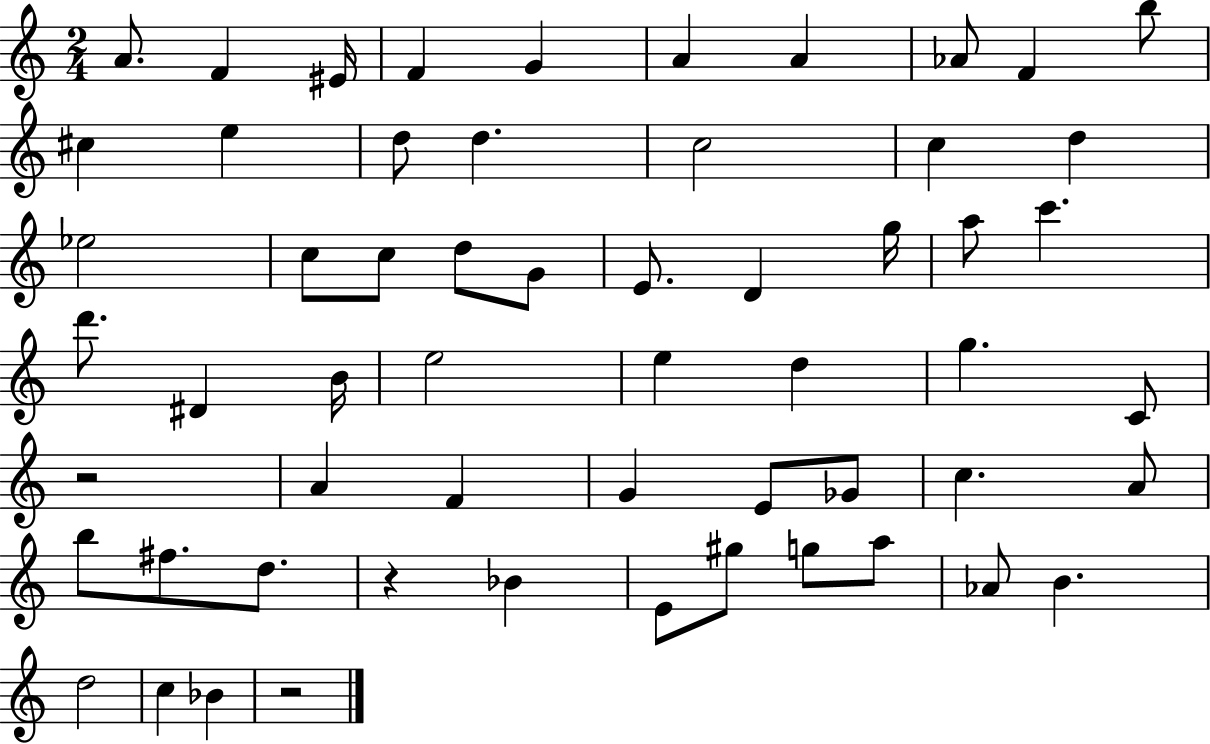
{
  \clef treble
  \numericTimeSignature
  \time 2/4
  \key c \major
  a'8. f'4 eis'16 | f'4 g'4 | a'4 a'4 | aes'8 f'4 b''8 | \break cis''4 e''4 | d''8 d''4. | c''2 | c''4 d''4 | \break ees''2 | c''8 c''8 d''8 g'8 | e'8. d'4 g''16 | a''8 c'''4. | \break d'''8. dis'4 b'16 | e''2 | e''4 d''4 | g''4. c'8 | \break r2 | a'4 f'4 | g'4 e'8 ges'8 | c''4. a'8 | \break b''8 fis''8. d''8. | r4 bes'4 | e'8 gis''8 g''8 a''8 | aes'8 b'4. | \break d''2 | c''4 bes'4 | r2 | \bar "|."
}